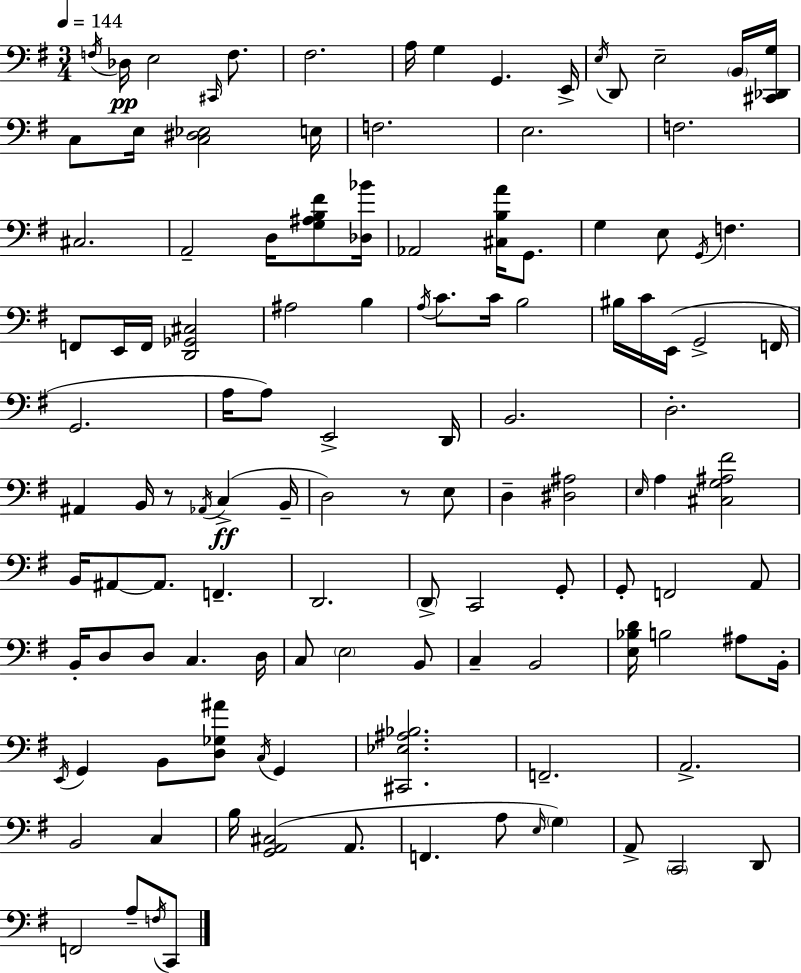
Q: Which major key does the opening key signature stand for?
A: G major